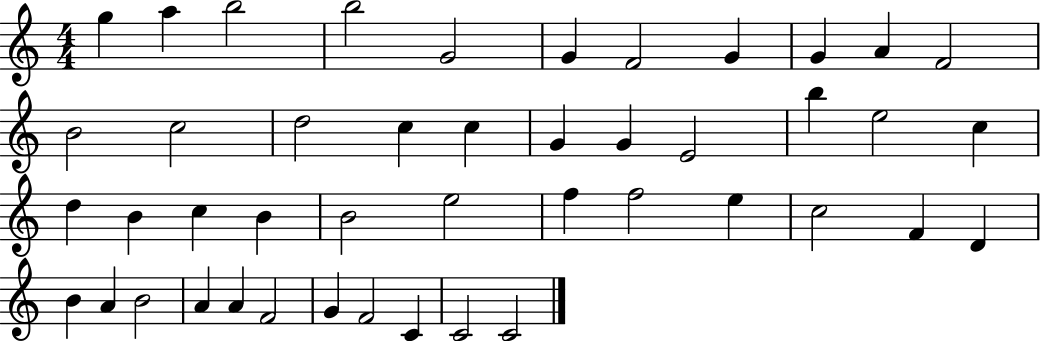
G5/q A5/q B5/h B5/h G4/h G4/q F4/h G4/q G4/q A4/q F4/h B4/h C5/h D5/h C5/q C5/q G4/q G4/q E4/h B5/q E5/h C5/q D5/q B4/q C5/q B4/q B4/h E5/h F5/q F5/h E5/q C5/h F4/q D4/q B4/q A4/q B4/h A4/q A4/q F4/h G4/q F4/h C4/q C4/h C4/h